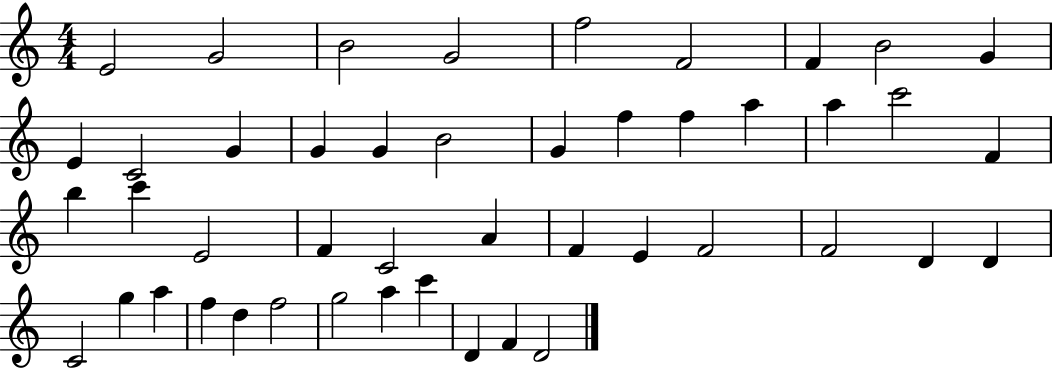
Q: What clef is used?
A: treble